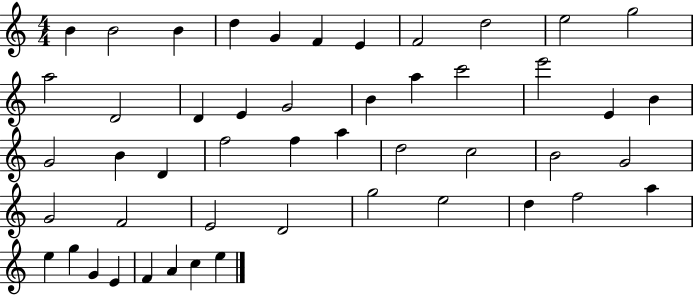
{
  \clef treble
  \numericTimeSignature
  \time 4/4
  \key c \major
  b'4 b'2 b'4 | d''4 g'4 f'4 e'4 | f'2 d''2 | e''2 g''2 | \break a''2 d'2 | d'4 e'4 g'2 | b'4 a''4 c'''2 | e'''2 e'4 b'4 | \break g'2 b'4 d'4 | f''2 f''4 a''4 | d''2 c''2 | b'2 g'2 | \break g'2 f'2 | e'2 d'2 | g''2 e''2 | d''4 f''2 a''4 | \break e''4 g''4 g'4 e'4 | f'4 a'4 c''4 e''4 | \bar "|."
}